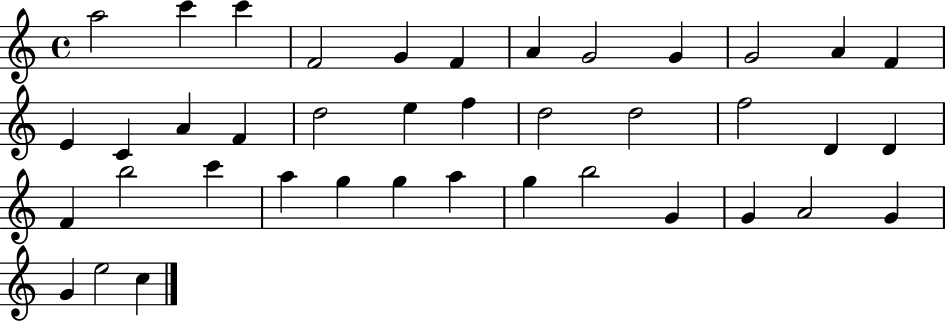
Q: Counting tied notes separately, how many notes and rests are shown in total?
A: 40